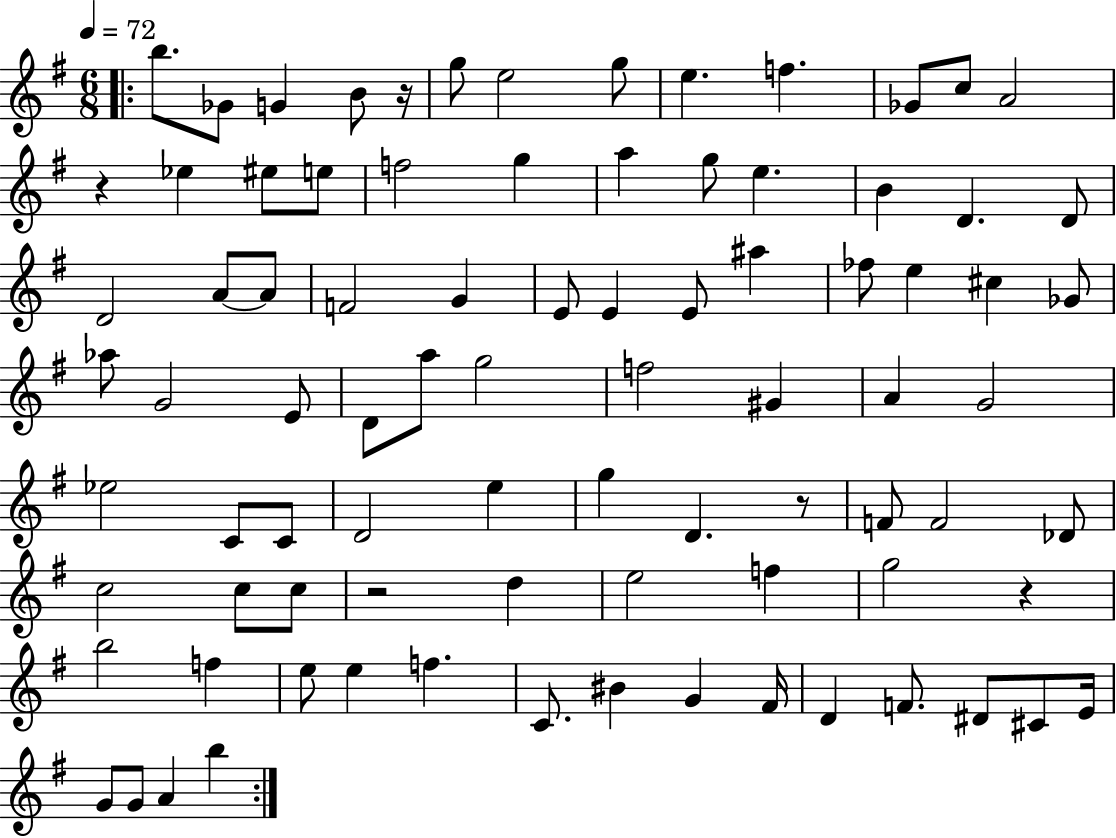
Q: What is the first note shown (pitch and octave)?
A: B5